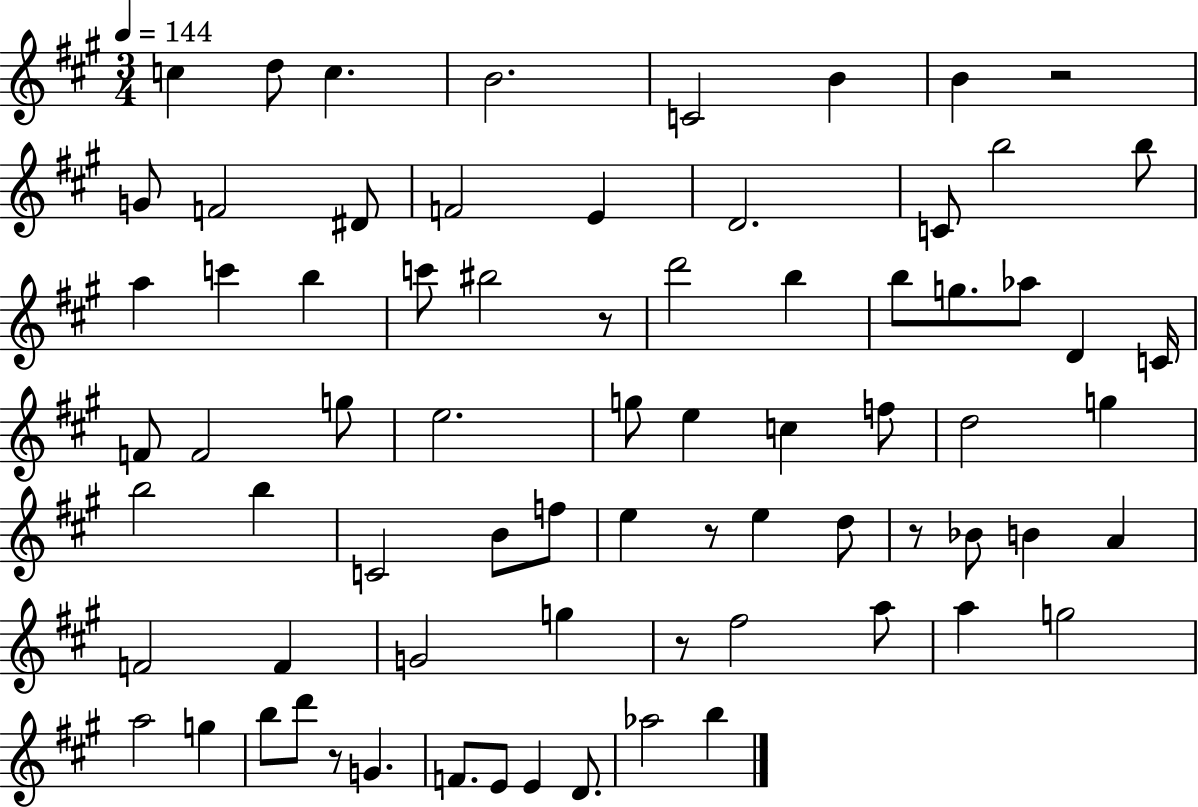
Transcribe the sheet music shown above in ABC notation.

X:1
T:
M:3/4
L:1/8
Q:1/4=144
K:A
=c2 d =c3 | B6 | =C4 B2 | B2 z4 |
=G =F4 ^D | =F4 E2 | D6 | =C b4 b |
a2 =c'2 b2 | =c' ^b4 z | d'4 b2 | b =g3/2 _a D2 =C/2 |
=F =F4 =g | e6 | =g e2 =c2 =f | d4 =g2 |
b4 b2 | =C4 B =f | e2 z e2 d | z _B =B2 A2 |
=F4 =F2 | =G4 =g2 | z f4 a | a2 =g4 |
a4 =g2 | b d' z =G3 | =F3/2 E E2 D3/2 | _a4 b2 |]